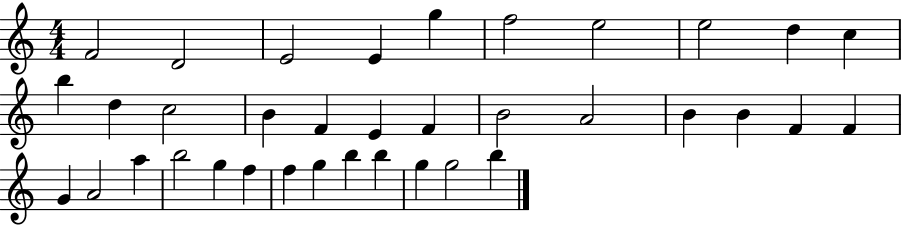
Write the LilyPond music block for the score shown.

{
  \clef treble
  \numericTimeSignature
  \time 4/4
  \key c \major
  f'2 d'2 | e'2 e'4 g''4 | f''2 e''2 | e''2 d''4 c''4 | \break b''4 d''4 c''2 | b'4 f'4 e'4 f'4 | b'2 a'2 | b'4 b'4 f'4 f'4 | \break g'4 a'2 a''4 | b''2 g''4 f''4 | f''4 g''4 b''4 b''4 | g''4 g''2 b''4 | \break \bar "|."
}